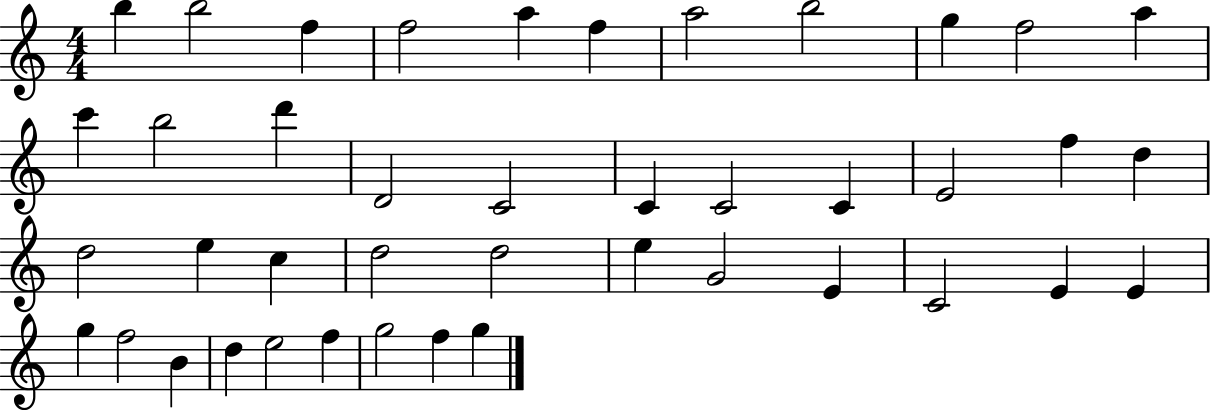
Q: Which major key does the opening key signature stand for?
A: C major